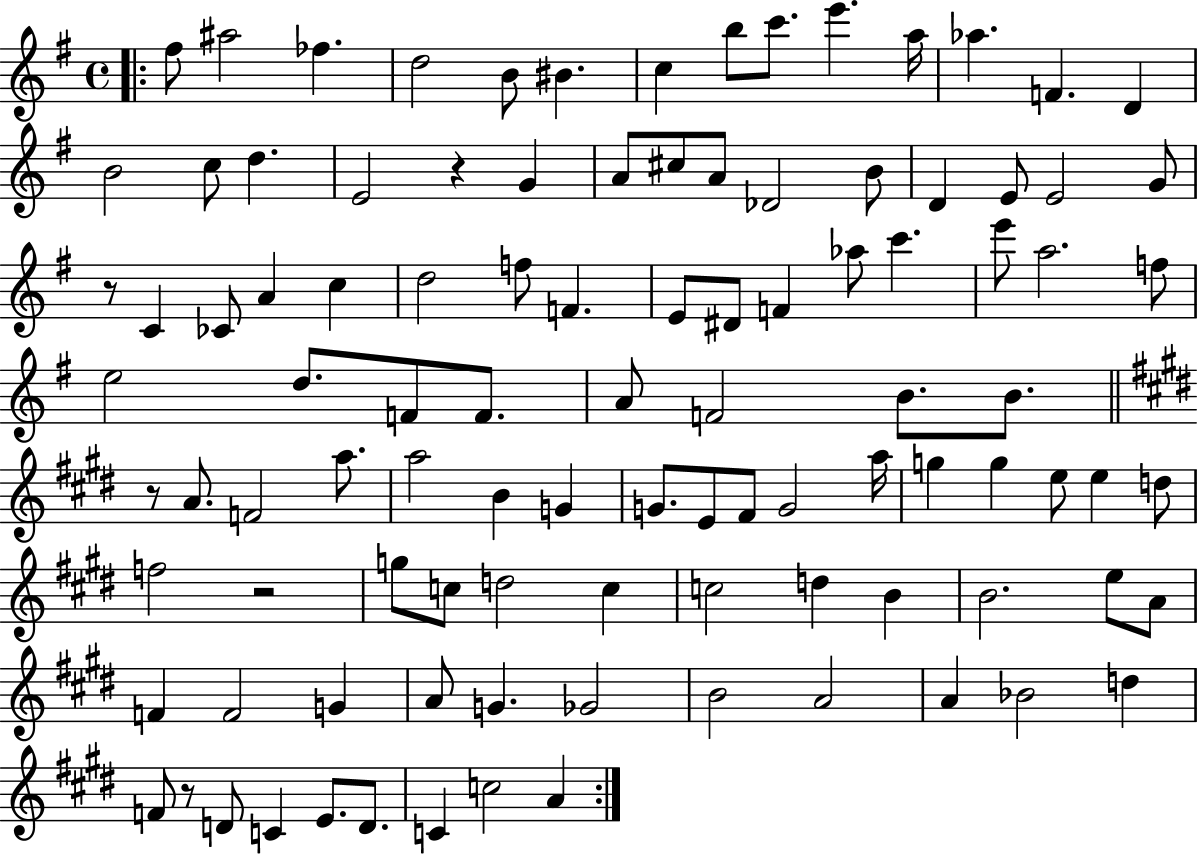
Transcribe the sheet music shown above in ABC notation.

X:1
T:
M:C
L:1/8
K:G
|: f ^a4 _f3 | d4 B ^B3 | c2 b c'3/2 e'3 a/2 | _a3 =F3 D2 |
B4 c d3 | E4 z2 G2 | A ^c A _D4 B | D2 E E4 G |
z C2 _C A2 =c2 | d4 =f =F3 | E ^D =F2 _a c'3 | e' a6 =f |
e4 d3/2 =F =F3/2 | A =F4 B3/2 B3/2 ||
K:E
z A3/2 =F4 a3/2 | a4 B2 =G2 | =G3/2 E F =G4 a/2 | =g2 =g2 e e2 =d |
=f4 z4 | =g =c =d4 =c2 | =c4 =d2 B2 | B6 e A |
=F2 =F4 =G2 | A =G3 _G4 | B4 A4 | A2 _B4 =d2 |
=F z =D =C2 E3/2 =D3/2 | =C2 =c4 A2 :|